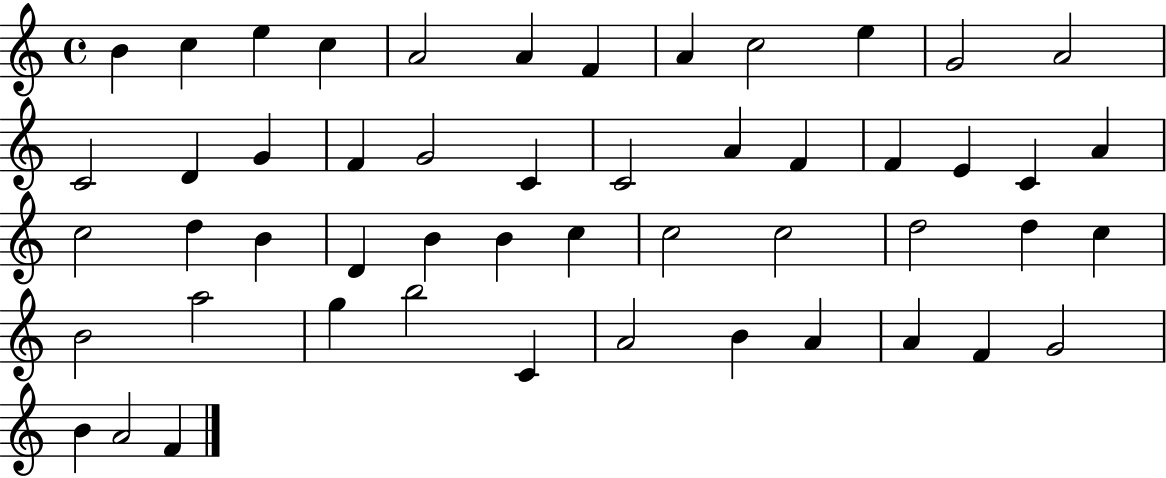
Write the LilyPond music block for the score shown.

{
  \clef treble
  \time 4/4
  \defaultTimeSignature
  \key c \major
  b'4 c''4 e''4 c''4 | a'2 a'4 f'4 | a'4 c''2 e''4 | g'2 a'2 | \break c'2 d'4 g'4 | f'4 g'2 c'4 | c'2 a'4 f'4 | f'4 e'4 c'4 a'4 | \break c''2 d''4 b'4 | d'4 b'4 b'4 c''4 | c''2 c''2 | d''2 d''4 c''4 | \break b'2 a''2 | g''4 b''2 c'4 | a'2 b'4 a'4 | a'4 f'4 g'2 | \break b'4 a'2 f'4 | \bar "|."
}